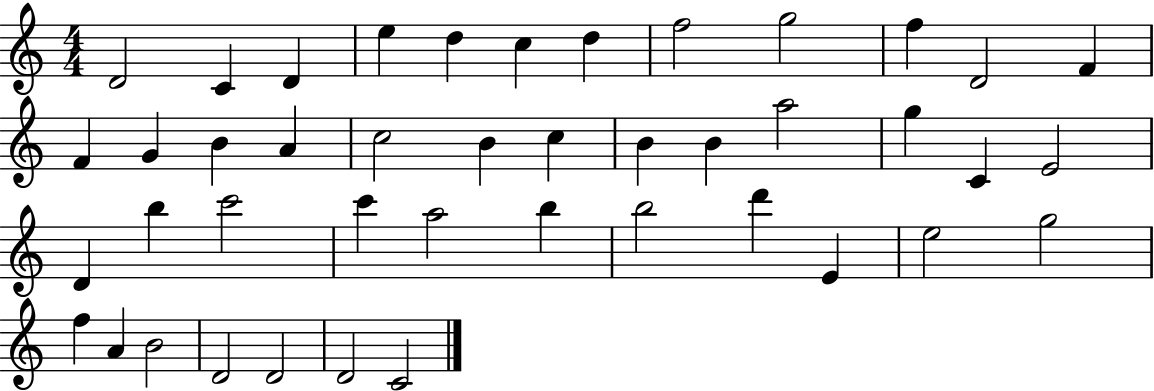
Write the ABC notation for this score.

X:1
T:
M:4/4
L:1/8
K:C
D4 C2 D2 | e2 d2 c2 d2 | f4 g4 | f2 D4 F2 |
F2 G2 B2 A2 | c4 B2 c2 | B2 B2 a4 | g2 C2 E4 |
D2 b2 c'4 | c'2 a4 b2 | b4 d'2 E2 | e4 g4 |
f2 A2 B4 | D4 D4 | D4 C4 |]